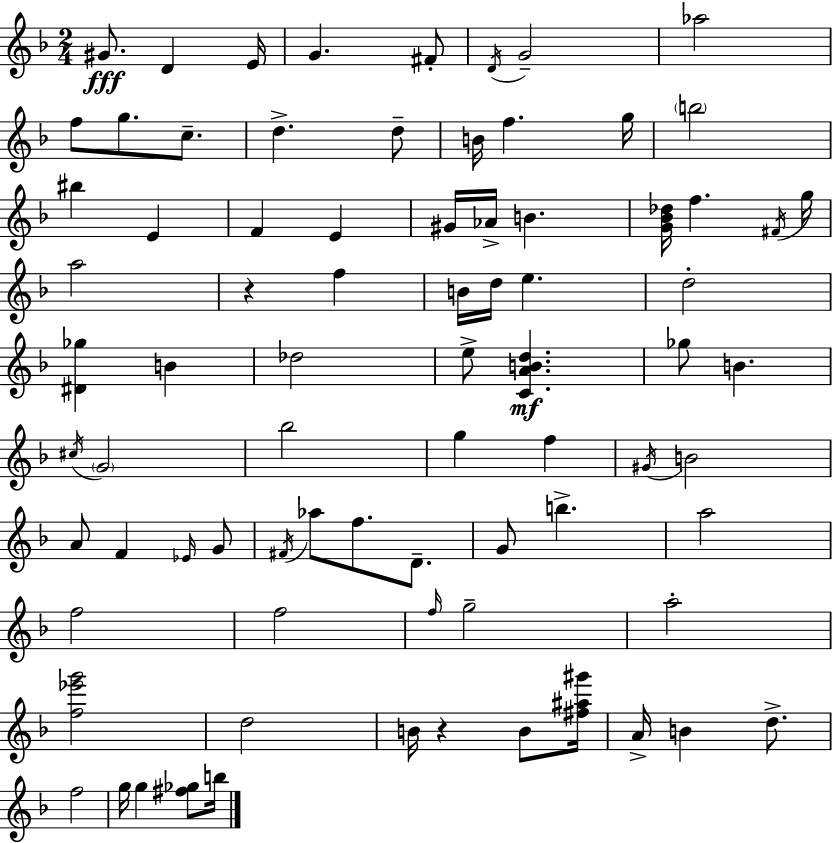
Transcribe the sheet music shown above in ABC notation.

X:1
T:
M:2/4
L:1/8
K:F
!fff!^G3/2 D2 E/2 | G3 .^F | {/D/2} !tenuto!G4 | _a4 |
f g3/2 !tenuto!c3/2 | !accent!d3 !tenuto!d | =B/2 f3 g/2 | =b4 |
^b2 E2 | F2 E2 | ^G/2 !accent!_A/2 =B3 | [GB_d]/2 f3 {/^F/2} g/2 |
a4 | z2 f2 | =B/2 d/2 e3 | .d4 |
[^D_g]2 =B2 | _d4 | !accent!e !mf![CA=Bd]3 | _g =B3 |
{/^c/2} G4 | b4 | g2 f2 | {/^G/2} =B4 |
A F2 {_E/2} G | {/^F/2} _a =f3/2 !tenuto!D3/2 | G !accent!=b3 | a4 |
f4 | f4 | {f/2} !tenuto!g4 | .a4 |
[f_e'g']4 | d4 | =B/2 z2 =B [^f^a^g']/2 | !accent!A/2 =B2 !accent!d3/2 |
f4 | g/2 g2 [^f_g] =b/2 |]